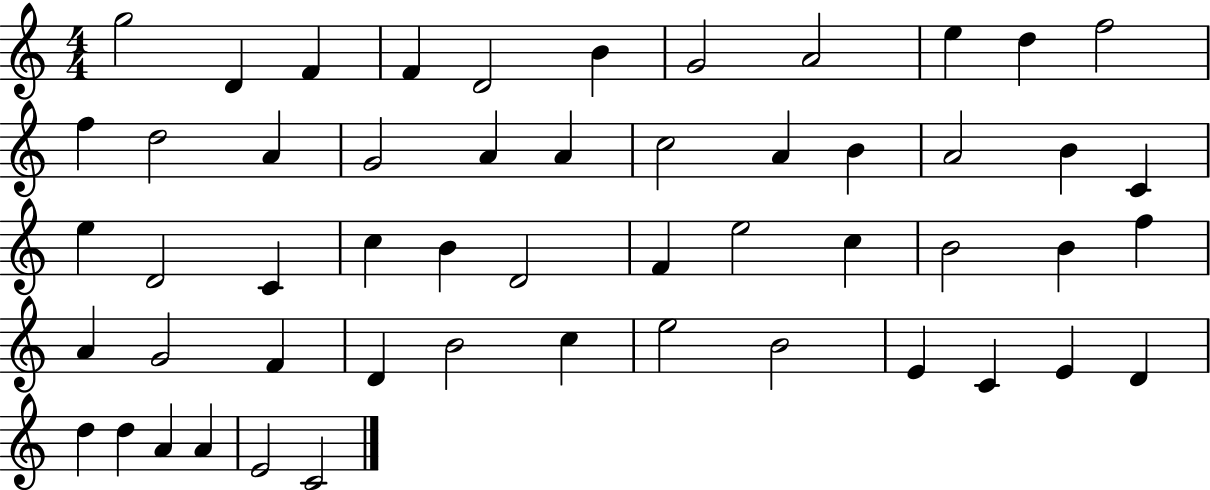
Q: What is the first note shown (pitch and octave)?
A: G5